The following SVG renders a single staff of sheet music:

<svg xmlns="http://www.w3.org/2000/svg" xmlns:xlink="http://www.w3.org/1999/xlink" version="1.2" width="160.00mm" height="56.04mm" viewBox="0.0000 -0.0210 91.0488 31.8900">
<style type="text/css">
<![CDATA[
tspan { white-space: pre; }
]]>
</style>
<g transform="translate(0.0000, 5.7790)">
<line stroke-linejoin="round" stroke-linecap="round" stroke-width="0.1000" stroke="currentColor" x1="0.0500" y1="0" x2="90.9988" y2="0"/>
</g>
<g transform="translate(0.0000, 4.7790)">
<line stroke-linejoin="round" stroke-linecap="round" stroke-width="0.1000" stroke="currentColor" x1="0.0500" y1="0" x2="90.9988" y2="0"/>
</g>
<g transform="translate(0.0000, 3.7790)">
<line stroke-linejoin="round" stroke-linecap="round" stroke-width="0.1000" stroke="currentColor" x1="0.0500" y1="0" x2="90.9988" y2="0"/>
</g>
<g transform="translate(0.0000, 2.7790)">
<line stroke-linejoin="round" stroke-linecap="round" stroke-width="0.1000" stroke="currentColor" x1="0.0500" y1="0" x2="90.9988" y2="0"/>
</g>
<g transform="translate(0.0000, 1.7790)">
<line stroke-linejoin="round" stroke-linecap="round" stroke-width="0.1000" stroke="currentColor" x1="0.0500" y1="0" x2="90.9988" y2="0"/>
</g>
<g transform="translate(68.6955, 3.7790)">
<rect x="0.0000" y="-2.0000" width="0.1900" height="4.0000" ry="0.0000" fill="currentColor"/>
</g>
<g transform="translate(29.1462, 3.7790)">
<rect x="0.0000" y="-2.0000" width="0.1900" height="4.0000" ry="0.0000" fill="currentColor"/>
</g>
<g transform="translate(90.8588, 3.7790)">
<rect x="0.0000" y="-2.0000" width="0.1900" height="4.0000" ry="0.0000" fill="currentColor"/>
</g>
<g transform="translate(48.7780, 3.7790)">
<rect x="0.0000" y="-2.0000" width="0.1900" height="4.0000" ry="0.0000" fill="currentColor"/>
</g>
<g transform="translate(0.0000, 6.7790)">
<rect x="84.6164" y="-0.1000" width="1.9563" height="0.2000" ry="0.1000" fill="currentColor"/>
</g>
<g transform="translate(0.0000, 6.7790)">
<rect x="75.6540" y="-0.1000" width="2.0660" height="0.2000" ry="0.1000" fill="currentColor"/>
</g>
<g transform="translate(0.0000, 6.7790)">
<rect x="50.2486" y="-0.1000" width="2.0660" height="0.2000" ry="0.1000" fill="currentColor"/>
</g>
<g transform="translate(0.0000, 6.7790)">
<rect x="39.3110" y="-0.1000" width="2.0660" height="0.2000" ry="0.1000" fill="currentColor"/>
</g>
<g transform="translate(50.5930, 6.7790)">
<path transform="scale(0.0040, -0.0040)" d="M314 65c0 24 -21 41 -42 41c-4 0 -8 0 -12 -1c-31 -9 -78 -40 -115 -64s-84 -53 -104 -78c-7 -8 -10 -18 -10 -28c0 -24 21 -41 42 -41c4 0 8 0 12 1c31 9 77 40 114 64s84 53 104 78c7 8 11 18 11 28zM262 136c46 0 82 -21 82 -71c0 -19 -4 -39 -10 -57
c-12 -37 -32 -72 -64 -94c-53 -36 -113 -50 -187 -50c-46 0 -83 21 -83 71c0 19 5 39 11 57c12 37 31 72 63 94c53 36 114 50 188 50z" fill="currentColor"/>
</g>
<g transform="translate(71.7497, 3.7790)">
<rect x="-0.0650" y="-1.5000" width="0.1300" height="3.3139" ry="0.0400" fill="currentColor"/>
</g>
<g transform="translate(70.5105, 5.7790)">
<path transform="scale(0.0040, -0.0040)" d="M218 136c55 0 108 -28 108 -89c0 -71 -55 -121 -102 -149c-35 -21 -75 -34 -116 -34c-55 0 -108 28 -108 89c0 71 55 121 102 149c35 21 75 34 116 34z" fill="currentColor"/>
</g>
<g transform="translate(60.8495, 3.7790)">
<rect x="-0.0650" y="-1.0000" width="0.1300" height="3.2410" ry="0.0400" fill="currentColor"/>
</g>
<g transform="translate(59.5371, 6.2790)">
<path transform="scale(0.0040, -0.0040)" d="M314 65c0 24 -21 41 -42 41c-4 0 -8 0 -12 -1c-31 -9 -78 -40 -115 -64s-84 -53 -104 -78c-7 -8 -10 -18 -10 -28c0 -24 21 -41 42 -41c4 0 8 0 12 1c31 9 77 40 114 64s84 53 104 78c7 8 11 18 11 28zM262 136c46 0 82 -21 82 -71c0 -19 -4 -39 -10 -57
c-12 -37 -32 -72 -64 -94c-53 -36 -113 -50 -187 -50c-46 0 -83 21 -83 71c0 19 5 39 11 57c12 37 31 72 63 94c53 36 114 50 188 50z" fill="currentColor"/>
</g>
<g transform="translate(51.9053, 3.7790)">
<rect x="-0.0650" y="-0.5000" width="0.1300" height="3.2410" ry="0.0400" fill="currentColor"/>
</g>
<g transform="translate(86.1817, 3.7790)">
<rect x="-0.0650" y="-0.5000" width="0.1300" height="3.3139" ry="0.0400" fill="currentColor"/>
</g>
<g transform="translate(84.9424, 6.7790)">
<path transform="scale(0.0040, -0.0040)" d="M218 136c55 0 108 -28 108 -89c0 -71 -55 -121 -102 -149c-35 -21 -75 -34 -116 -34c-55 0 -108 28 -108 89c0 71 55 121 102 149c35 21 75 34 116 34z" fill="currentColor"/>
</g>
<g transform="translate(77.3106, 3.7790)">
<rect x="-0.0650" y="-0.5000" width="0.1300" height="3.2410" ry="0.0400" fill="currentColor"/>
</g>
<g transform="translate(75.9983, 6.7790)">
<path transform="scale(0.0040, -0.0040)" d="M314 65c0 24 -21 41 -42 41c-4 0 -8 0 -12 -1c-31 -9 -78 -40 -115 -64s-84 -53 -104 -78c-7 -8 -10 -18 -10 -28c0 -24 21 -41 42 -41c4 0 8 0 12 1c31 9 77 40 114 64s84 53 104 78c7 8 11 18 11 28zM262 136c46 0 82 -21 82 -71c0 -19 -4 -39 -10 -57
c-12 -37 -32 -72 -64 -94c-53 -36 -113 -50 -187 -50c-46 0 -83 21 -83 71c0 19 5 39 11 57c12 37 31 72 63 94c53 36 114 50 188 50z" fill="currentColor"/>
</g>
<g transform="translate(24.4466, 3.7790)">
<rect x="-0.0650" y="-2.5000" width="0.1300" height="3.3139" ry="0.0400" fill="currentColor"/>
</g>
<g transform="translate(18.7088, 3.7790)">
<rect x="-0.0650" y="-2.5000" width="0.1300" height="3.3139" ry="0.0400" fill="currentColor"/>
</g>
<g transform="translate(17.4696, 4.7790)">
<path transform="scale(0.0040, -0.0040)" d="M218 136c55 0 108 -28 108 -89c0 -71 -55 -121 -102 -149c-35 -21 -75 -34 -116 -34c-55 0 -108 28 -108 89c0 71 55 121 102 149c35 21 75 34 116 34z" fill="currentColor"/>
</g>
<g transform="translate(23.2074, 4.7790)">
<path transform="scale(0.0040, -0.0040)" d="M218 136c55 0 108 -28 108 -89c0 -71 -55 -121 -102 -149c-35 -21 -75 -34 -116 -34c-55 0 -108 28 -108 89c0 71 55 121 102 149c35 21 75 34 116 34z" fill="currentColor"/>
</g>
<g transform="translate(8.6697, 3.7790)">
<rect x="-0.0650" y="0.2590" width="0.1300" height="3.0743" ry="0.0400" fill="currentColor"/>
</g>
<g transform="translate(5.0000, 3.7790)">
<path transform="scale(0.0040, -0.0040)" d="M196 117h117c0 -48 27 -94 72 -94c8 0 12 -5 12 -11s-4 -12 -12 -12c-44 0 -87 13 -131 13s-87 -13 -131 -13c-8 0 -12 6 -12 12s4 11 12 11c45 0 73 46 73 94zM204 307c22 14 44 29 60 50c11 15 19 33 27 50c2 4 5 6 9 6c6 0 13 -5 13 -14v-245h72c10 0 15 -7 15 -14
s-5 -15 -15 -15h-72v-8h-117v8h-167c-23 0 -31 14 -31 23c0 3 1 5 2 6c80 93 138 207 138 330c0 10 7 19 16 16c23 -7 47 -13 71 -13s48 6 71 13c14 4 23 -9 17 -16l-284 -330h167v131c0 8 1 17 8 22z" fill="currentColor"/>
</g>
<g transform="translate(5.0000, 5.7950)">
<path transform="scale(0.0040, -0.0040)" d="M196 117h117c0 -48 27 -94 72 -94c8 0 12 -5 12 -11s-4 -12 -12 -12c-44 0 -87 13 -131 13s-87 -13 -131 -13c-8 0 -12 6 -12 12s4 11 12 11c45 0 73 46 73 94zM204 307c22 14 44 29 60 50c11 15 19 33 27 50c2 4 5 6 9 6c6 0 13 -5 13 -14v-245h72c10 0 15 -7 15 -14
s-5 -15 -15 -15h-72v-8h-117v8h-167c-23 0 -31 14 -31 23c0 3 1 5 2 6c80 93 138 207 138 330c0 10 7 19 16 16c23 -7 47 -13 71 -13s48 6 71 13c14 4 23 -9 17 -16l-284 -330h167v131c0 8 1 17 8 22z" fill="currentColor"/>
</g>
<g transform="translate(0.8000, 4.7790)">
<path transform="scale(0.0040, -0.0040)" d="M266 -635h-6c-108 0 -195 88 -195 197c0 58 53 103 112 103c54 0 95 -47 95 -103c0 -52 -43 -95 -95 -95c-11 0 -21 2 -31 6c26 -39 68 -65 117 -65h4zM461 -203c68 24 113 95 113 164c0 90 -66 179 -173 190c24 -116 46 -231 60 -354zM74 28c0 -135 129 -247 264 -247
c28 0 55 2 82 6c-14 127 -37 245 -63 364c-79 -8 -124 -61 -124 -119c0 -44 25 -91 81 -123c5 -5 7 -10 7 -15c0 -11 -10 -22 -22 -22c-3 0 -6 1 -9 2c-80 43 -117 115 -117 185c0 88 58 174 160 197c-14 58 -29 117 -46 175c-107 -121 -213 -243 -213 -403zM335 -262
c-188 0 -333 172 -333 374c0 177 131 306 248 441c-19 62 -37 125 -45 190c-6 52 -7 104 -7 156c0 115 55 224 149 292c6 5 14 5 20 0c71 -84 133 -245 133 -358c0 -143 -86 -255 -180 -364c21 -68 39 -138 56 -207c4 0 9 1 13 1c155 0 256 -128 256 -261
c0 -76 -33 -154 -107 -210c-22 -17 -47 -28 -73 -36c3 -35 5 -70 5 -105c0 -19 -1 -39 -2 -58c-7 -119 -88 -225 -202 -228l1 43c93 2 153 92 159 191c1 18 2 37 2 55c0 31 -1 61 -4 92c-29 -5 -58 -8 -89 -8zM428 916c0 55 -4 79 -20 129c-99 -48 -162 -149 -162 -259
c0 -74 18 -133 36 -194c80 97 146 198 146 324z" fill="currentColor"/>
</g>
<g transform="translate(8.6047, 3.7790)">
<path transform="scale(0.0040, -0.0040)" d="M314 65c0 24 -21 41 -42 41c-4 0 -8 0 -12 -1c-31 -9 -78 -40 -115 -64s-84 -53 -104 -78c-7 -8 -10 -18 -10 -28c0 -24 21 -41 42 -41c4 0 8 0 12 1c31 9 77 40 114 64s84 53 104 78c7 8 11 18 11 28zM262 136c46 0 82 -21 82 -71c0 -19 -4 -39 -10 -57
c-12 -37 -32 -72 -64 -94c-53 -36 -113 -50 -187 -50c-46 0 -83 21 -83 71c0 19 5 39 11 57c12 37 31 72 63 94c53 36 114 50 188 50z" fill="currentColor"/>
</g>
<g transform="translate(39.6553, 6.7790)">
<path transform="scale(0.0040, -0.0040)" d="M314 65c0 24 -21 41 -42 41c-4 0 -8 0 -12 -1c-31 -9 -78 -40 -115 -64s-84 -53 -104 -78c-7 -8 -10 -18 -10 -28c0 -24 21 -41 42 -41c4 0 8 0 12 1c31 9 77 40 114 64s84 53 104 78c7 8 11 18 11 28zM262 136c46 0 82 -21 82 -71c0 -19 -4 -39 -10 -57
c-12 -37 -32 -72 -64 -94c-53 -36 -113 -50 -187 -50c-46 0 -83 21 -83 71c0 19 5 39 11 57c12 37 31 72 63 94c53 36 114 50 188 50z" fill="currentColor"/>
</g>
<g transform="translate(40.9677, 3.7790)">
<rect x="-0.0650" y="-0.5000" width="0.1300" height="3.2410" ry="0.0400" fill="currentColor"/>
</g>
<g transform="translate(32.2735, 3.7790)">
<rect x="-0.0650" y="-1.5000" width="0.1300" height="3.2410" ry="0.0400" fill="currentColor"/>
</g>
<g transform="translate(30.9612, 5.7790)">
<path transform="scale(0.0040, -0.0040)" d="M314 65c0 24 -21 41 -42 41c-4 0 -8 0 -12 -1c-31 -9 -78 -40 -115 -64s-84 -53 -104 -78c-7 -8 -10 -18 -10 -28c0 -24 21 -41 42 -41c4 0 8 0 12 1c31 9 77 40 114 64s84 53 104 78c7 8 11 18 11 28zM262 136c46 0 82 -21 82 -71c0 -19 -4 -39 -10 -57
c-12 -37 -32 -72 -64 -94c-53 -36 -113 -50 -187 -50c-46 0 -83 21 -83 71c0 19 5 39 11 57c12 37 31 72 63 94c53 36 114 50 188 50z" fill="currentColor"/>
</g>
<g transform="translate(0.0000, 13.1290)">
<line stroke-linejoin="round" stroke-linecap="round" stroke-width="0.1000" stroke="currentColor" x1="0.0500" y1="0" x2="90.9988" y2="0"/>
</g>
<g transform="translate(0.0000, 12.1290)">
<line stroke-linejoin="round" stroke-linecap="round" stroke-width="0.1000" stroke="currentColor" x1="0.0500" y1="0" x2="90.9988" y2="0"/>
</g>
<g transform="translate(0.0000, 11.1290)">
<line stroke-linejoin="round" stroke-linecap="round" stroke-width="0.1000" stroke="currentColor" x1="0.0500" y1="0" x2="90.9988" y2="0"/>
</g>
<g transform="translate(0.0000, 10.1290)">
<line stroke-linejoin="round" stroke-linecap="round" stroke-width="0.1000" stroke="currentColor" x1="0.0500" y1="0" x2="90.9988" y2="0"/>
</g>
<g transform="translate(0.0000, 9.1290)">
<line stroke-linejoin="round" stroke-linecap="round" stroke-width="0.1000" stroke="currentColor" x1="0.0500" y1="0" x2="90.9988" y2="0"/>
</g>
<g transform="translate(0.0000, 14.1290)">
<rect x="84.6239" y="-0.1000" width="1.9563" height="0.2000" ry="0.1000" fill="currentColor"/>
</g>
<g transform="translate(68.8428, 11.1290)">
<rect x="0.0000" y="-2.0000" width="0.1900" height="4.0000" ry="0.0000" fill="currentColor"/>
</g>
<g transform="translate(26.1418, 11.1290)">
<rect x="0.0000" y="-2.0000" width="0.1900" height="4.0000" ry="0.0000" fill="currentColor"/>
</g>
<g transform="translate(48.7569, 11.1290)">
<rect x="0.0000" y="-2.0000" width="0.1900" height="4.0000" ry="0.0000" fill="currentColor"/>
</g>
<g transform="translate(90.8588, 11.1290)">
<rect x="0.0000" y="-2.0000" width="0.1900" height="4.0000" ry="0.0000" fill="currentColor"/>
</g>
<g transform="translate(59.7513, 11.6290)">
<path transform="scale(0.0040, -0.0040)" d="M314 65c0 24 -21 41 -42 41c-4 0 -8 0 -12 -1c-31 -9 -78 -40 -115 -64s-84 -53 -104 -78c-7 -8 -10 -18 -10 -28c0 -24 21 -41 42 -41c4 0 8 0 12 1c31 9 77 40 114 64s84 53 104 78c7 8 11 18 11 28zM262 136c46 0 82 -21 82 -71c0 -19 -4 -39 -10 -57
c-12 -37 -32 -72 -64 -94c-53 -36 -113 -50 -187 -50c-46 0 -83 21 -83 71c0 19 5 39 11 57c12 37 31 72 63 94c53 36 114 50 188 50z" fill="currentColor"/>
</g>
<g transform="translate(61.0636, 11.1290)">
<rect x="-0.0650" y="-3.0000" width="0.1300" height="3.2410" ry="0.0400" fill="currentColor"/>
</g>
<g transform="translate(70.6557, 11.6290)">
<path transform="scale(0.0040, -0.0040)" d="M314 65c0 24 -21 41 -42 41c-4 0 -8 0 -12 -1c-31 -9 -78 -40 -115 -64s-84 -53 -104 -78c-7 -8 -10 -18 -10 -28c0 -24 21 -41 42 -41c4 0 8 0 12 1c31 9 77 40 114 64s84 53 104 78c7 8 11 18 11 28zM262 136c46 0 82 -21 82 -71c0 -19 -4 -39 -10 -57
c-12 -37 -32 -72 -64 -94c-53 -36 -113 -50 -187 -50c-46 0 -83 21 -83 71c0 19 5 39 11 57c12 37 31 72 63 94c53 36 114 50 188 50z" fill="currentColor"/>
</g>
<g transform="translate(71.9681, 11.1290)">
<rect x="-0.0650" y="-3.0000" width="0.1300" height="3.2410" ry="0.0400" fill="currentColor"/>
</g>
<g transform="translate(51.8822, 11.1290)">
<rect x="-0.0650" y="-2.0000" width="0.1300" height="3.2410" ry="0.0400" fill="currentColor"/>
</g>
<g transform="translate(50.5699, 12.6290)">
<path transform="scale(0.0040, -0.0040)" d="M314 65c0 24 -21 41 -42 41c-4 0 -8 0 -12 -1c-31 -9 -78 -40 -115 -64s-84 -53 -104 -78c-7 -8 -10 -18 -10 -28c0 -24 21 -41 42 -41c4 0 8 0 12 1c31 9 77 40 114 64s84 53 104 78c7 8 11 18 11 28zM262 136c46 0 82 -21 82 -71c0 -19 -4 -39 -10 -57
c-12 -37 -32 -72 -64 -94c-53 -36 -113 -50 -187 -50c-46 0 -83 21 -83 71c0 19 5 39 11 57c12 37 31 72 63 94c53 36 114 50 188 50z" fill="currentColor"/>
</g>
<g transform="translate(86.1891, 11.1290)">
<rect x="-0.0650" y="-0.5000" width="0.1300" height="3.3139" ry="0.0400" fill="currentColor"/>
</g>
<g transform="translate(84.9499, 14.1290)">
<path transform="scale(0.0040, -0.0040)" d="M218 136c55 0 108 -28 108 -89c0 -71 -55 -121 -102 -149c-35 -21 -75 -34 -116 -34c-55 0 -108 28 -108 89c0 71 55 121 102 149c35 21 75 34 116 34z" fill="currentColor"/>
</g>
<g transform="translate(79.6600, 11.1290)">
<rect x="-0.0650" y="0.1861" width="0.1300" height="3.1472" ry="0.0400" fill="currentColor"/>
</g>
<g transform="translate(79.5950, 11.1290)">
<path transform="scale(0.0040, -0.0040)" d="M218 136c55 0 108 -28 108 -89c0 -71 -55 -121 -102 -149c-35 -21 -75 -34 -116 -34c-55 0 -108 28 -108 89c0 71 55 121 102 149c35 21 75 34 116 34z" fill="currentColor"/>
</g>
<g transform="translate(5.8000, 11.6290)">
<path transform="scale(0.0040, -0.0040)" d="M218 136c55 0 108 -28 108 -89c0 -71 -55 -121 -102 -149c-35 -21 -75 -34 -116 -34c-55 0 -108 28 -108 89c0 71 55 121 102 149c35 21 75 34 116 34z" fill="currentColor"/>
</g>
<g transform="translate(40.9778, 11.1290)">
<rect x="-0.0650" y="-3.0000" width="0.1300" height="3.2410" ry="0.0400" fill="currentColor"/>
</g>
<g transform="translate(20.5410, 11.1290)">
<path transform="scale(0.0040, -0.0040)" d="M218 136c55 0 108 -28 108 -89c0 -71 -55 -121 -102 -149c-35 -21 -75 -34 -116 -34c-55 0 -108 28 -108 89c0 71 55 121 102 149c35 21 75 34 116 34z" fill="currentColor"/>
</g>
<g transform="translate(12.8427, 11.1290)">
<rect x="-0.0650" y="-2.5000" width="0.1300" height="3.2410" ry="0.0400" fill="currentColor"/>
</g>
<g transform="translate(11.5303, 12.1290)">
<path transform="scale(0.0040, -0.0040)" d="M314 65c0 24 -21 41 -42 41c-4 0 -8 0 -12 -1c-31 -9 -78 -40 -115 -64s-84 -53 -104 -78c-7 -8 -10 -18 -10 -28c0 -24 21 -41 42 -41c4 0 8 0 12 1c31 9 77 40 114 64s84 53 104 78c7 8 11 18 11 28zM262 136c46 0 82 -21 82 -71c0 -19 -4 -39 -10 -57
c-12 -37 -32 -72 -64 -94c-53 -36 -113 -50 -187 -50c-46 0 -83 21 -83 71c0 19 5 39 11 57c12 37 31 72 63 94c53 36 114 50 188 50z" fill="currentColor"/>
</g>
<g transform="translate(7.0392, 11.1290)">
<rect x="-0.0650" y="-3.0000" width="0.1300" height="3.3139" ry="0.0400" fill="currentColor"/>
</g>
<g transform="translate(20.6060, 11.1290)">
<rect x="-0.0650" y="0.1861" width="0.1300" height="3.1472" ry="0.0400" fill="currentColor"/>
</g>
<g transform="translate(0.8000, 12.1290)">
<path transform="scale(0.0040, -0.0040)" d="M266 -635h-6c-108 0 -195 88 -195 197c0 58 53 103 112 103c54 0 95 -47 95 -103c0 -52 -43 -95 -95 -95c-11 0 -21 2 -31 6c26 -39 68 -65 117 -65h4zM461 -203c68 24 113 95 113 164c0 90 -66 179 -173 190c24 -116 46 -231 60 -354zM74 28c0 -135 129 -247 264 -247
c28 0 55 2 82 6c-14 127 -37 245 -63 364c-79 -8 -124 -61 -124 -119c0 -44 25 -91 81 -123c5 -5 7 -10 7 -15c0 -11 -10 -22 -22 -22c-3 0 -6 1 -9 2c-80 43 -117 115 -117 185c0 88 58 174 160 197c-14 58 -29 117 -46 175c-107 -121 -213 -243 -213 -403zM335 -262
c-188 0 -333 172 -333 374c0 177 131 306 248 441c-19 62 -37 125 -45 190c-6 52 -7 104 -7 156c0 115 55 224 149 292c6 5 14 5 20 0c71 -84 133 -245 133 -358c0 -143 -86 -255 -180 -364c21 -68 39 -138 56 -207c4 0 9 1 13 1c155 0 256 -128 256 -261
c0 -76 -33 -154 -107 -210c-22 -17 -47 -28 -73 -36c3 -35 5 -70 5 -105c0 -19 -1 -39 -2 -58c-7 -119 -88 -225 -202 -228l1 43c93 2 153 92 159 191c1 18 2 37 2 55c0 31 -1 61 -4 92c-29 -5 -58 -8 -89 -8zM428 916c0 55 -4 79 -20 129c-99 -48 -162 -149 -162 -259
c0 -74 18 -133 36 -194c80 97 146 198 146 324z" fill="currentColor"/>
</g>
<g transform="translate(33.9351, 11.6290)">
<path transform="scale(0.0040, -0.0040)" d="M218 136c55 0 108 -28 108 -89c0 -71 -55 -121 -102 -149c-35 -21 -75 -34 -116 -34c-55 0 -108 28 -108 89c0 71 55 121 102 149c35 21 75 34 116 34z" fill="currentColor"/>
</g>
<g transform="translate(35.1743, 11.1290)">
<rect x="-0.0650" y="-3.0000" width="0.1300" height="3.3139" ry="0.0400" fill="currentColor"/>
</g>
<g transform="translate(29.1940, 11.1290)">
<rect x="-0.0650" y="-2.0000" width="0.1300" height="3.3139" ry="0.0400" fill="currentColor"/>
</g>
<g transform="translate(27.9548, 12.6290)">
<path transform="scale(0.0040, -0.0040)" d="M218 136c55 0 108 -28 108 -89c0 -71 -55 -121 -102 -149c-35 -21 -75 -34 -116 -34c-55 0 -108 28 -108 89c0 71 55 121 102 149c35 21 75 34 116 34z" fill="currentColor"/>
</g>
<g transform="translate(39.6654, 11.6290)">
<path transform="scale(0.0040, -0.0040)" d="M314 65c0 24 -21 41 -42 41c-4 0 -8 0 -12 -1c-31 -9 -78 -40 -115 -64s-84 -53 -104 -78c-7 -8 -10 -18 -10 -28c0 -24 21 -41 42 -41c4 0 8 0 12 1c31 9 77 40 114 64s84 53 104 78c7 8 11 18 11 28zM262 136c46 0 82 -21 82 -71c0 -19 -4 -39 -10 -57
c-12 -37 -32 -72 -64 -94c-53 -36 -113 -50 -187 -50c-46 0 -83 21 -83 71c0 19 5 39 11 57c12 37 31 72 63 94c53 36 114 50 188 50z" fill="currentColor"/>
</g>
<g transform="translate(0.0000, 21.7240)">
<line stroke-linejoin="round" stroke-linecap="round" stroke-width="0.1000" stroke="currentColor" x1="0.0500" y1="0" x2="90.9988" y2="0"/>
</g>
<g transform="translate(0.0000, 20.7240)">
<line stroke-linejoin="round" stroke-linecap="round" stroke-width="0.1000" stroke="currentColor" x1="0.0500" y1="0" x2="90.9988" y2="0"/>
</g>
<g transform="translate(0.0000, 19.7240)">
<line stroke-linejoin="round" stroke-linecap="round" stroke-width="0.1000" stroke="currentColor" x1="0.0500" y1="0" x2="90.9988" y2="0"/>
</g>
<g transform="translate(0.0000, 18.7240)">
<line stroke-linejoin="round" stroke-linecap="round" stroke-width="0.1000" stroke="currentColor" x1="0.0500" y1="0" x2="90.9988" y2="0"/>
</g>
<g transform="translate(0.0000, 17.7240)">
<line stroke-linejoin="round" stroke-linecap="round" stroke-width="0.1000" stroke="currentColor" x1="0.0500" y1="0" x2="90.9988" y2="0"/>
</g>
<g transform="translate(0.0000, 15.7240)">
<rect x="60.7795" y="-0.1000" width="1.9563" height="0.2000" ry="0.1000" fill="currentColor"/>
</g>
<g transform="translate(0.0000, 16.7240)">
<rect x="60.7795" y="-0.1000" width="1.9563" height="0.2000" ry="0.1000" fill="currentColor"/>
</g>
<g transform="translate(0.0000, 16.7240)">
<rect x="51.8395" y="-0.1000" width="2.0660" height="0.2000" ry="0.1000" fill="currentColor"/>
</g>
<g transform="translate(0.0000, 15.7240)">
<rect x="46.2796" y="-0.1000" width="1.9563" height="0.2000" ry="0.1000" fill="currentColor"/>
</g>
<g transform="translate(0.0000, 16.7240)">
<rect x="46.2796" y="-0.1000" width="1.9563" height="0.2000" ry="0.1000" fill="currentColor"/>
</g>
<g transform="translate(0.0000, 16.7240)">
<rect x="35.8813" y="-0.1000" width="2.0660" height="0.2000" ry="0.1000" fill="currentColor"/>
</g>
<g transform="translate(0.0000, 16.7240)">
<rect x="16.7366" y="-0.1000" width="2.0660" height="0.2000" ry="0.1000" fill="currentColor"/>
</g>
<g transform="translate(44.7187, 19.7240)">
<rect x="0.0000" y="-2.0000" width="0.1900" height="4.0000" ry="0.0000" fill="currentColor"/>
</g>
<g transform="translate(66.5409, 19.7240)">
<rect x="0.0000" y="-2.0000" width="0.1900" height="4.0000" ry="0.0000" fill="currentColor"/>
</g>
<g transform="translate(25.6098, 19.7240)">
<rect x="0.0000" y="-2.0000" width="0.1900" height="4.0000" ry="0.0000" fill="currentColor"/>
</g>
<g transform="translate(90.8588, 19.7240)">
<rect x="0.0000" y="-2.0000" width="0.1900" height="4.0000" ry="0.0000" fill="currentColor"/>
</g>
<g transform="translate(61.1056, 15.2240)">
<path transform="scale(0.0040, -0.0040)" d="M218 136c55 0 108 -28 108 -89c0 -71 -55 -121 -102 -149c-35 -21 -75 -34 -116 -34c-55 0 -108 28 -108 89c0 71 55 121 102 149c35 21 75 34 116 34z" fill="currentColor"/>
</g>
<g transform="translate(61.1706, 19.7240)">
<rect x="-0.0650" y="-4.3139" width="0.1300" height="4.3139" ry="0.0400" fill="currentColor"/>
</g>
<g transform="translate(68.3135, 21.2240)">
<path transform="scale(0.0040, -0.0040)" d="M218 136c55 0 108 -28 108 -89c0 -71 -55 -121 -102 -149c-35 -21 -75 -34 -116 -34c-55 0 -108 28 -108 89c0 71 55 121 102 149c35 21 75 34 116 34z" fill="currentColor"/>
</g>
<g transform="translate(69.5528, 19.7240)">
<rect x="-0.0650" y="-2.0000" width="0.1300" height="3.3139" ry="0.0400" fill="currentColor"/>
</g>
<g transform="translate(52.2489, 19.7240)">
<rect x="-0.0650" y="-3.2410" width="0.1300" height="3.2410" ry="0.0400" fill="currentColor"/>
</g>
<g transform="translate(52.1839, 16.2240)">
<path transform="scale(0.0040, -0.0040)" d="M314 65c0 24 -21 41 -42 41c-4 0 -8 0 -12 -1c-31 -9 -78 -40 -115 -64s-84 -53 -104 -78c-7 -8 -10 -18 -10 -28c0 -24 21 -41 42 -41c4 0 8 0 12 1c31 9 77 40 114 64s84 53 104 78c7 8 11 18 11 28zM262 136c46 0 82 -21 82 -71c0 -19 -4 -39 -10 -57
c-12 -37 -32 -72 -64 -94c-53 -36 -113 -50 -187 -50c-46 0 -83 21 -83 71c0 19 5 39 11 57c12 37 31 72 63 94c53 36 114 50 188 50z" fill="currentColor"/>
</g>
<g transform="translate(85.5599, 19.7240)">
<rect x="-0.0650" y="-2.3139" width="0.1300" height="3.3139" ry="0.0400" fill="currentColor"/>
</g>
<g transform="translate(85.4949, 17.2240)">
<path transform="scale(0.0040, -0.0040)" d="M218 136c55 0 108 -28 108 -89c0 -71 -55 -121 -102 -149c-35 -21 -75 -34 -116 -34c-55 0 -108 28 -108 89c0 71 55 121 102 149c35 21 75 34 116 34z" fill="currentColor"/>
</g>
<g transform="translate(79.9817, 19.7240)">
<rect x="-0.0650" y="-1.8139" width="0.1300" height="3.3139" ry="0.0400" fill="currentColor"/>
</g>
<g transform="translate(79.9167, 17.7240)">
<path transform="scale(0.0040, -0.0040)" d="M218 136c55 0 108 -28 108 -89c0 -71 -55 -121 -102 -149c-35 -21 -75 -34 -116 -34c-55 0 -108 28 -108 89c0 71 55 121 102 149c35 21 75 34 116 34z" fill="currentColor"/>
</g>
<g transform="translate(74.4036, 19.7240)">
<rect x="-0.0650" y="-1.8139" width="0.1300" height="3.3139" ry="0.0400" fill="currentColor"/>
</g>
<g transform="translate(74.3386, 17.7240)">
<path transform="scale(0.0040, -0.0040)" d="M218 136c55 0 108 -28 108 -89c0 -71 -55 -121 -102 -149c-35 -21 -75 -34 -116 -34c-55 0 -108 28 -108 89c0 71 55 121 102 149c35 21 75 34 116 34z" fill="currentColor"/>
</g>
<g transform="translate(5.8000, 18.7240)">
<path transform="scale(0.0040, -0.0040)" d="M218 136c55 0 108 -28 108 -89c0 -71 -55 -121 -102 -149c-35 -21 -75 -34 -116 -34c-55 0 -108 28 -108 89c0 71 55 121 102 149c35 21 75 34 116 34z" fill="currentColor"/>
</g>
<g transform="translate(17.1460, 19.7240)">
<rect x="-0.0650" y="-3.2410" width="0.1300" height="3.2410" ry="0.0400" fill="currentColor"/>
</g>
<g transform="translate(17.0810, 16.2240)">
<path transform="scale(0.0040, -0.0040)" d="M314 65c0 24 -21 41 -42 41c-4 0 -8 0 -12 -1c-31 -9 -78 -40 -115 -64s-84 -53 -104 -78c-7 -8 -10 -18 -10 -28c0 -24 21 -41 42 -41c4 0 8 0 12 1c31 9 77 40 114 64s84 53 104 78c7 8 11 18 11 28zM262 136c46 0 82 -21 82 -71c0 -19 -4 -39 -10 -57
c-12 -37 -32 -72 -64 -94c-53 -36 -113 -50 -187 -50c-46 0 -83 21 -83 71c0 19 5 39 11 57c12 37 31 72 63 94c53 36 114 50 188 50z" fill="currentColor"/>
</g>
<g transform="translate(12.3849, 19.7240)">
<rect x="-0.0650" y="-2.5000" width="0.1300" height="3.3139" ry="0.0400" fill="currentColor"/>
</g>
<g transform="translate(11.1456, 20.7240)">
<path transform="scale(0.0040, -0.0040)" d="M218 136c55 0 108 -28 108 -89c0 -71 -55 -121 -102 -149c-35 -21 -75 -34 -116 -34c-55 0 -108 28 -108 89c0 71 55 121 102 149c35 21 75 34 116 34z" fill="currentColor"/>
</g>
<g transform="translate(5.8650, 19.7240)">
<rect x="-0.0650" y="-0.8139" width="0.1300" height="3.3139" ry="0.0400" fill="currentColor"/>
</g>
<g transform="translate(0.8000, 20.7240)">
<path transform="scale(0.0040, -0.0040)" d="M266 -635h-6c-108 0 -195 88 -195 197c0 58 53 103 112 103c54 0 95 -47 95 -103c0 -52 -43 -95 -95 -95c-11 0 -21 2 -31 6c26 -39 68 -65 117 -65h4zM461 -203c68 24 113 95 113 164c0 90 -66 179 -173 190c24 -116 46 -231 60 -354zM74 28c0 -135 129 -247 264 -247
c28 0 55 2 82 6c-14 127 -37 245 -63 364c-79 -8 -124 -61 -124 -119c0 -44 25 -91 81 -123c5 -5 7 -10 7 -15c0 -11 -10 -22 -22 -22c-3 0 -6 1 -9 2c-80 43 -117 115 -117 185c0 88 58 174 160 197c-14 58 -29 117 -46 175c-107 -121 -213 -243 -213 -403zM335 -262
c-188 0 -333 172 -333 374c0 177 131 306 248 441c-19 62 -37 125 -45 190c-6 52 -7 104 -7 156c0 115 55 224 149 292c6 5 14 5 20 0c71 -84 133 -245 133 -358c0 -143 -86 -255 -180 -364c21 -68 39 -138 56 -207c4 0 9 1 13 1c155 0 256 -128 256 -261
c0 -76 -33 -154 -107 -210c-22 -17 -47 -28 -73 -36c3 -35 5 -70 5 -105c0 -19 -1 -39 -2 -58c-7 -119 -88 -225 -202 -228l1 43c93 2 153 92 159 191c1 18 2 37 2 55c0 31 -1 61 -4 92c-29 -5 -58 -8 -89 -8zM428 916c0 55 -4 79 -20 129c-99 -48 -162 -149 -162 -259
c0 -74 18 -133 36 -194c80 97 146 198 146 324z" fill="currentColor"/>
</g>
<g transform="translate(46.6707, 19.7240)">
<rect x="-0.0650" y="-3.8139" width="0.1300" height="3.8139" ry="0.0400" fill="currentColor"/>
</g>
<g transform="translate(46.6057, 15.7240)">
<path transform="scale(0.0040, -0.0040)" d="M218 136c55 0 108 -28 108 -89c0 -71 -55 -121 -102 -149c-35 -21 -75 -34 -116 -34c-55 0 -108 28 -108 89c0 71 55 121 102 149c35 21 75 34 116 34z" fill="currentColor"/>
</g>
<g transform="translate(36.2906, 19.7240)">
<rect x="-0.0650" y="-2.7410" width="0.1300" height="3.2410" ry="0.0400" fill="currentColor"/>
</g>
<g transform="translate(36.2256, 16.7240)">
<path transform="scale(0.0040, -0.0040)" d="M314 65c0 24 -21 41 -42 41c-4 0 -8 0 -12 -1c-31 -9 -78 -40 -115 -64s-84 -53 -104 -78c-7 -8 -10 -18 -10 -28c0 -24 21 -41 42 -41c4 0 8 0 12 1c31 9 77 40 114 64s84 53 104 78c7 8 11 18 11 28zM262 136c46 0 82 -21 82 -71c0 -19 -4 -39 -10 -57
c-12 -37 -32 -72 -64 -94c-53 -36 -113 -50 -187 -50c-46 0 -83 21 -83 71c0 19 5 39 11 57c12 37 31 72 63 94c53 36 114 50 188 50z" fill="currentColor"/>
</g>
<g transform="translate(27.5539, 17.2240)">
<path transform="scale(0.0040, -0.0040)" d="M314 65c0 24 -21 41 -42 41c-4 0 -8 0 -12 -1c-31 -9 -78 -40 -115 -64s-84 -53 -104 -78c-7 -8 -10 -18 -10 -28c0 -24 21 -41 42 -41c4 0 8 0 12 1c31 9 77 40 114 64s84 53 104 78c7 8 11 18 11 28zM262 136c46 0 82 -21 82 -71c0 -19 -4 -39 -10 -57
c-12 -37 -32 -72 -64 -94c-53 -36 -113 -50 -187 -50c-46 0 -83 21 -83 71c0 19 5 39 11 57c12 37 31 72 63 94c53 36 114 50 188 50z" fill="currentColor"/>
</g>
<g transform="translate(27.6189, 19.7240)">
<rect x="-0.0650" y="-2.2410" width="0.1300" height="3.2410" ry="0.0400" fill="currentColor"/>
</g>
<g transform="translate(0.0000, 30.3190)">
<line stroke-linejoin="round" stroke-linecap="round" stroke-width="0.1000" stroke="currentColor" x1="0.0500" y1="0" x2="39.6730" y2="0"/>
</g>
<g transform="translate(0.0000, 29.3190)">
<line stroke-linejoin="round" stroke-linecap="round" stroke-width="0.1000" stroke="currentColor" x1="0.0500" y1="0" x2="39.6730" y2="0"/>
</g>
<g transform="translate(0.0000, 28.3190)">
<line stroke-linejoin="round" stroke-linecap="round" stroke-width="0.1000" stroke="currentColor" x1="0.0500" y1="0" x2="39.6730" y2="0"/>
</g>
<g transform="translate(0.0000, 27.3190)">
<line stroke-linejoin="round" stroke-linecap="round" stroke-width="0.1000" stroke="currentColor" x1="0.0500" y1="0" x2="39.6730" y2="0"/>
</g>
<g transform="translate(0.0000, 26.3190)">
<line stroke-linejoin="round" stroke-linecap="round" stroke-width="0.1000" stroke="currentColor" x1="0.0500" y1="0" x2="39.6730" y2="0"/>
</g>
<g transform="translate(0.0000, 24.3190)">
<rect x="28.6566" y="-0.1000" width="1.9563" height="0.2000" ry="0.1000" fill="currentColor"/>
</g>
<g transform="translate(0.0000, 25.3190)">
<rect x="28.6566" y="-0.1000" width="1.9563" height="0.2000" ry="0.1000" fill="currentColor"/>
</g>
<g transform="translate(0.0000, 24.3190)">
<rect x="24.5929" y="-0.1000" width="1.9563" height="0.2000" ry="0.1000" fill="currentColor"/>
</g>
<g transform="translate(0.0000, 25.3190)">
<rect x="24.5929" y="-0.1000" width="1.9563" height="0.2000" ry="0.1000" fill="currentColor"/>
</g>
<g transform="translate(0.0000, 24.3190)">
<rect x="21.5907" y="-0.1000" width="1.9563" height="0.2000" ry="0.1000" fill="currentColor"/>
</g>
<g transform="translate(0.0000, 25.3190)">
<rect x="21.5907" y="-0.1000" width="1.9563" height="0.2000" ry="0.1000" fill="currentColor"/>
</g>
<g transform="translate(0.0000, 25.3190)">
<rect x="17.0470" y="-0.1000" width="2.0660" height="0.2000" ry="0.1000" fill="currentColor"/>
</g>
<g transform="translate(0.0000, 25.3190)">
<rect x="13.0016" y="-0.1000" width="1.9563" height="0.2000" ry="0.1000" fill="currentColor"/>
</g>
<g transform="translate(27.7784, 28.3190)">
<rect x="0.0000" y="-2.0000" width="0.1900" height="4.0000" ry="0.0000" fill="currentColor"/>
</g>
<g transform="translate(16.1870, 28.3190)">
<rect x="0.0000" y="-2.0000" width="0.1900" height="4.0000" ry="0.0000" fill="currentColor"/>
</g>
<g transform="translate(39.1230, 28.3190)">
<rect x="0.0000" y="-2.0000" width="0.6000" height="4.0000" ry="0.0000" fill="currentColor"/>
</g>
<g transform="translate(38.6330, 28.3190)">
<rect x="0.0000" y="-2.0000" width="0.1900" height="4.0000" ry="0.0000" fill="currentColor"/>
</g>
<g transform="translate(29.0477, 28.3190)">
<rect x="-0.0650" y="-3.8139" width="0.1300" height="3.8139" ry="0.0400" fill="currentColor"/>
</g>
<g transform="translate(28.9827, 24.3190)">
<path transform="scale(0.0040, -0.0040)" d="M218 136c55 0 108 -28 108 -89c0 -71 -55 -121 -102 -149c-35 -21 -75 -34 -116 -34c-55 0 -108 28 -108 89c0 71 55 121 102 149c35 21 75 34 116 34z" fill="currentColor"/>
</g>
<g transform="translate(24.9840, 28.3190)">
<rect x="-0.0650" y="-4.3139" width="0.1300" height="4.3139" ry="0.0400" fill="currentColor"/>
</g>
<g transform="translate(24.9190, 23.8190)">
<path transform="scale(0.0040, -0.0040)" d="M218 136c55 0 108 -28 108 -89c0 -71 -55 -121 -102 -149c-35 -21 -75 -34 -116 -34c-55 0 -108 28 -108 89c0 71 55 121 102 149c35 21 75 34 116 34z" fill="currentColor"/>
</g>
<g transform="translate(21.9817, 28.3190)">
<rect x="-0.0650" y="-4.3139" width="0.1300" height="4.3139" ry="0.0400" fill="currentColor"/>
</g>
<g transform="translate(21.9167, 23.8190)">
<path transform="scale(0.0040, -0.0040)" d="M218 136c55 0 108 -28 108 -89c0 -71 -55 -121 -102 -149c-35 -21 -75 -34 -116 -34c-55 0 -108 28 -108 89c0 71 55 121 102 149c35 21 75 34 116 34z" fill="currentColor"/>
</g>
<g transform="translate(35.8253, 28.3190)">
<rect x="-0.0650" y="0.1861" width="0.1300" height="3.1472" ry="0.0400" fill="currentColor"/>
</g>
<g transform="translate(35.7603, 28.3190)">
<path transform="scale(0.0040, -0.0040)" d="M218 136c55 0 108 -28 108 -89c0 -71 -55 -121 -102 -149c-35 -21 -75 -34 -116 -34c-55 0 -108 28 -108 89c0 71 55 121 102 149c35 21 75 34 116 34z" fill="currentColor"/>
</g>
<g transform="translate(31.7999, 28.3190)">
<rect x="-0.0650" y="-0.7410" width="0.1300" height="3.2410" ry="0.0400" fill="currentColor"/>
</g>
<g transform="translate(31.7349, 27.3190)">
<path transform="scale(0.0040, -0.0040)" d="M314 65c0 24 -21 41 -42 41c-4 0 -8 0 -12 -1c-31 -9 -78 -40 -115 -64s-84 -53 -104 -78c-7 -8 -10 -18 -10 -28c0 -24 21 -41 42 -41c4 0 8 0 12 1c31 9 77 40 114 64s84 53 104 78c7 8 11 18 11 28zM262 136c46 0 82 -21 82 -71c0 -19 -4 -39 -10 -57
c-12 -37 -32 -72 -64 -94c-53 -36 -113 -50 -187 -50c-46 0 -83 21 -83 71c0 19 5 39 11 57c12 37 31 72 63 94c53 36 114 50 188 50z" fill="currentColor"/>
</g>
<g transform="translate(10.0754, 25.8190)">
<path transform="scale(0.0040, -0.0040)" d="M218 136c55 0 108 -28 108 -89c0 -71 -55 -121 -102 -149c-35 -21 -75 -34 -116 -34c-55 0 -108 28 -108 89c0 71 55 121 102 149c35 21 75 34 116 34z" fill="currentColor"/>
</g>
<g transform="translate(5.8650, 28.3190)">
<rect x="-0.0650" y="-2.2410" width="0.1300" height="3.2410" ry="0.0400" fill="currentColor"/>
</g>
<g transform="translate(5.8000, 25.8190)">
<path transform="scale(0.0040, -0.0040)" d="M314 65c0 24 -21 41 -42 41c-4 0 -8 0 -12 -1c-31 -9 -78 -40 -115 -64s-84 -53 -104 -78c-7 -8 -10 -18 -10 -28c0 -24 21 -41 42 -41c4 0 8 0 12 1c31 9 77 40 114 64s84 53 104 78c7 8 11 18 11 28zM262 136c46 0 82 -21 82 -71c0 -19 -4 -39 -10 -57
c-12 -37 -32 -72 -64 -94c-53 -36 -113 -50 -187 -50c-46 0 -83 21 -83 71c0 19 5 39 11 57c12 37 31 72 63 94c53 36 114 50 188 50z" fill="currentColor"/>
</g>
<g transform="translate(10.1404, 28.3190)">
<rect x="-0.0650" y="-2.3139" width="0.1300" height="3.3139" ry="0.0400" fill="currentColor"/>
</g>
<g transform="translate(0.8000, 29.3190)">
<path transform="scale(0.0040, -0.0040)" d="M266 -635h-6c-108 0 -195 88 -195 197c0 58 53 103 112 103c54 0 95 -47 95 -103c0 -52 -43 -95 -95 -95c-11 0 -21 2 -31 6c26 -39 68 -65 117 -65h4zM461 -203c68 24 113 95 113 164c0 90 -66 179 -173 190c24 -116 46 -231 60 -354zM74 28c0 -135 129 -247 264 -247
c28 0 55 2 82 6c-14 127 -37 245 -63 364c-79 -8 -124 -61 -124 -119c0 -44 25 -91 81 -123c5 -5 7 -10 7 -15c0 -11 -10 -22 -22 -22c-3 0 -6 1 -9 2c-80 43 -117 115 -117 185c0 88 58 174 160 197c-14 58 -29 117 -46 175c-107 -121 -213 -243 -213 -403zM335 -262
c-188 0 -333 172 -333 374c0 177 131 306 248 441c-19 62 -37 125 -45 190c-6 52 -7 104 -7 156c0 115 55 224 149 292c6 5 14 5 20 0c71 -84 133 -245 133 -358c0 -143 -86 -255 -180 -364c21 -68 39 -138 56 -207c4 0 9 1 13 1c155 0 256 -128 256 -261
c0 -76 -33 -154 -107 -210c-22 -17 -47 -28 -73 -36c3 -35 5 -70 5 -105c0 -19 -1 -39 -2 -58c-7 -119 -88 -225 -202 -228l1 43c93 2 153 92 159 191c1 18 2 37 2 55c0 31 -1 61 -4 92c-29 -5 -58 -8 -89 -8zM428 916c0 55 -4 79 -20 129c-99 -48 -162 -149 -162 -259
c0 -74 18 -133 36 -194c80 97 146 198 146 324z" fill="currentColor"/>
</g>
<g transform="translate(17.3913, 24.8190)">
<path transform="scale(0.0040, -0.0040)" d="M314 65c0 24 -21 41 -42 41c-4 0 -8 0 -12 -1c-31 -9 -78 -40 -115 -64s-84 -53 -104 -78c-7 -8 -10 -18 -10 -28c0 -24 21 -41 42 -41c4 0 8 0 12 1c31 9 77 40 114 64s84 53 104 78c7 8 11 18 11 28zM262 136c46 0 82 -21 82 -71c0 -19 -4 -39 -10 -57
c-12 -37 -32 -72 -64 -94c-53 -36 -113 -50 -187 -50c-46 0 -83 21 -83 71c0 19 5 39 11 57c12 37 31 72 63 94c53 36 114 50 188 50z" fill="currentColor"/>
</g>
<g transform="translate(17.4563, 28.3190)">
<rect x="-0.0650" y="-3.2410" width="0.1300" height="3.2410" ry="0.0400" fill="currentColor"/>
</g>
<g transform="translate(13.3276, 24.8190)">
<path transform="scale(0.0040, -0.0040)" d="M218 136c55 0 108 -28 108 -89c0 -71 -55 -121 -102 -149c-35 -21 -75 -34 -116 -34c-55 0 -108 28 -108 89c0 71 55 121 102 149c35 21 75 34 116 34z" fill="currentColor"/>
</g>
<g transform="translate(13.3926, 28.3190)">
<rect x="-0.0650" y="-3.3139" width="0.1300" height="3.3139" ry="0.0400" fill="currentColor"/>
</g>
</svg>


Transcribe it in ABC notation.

X:1
T:
M:4/4
L:1/8
K:C
B4 G2 G2 | E4 C4 | C4 D4 | E2 C4 C2 |
A2 G4 B2 | F2 A2 A4 | F4 A4 | A4 B2 C2 |
d2 G2 b4 | g4 a4 | c'2 b4 d'2 | F2 f2 f2 g2 |
g4 g2 b2 | b4 d'2 d'2 | c'2 d4 B2 |]